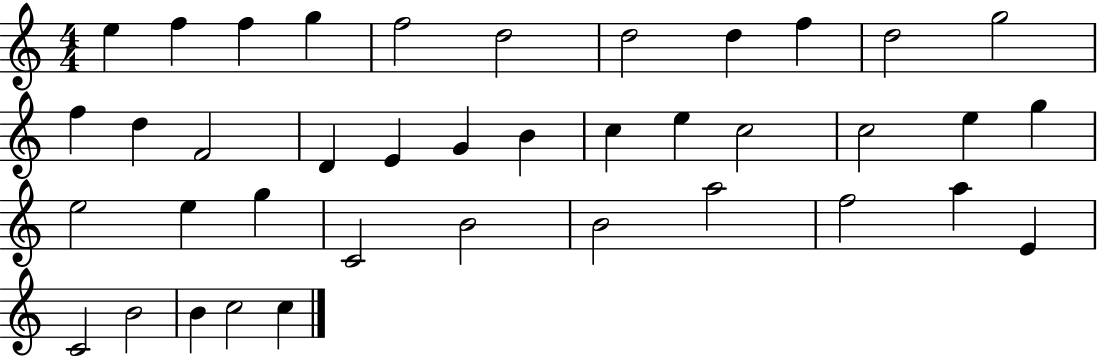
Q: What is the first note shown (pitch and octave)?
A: E5